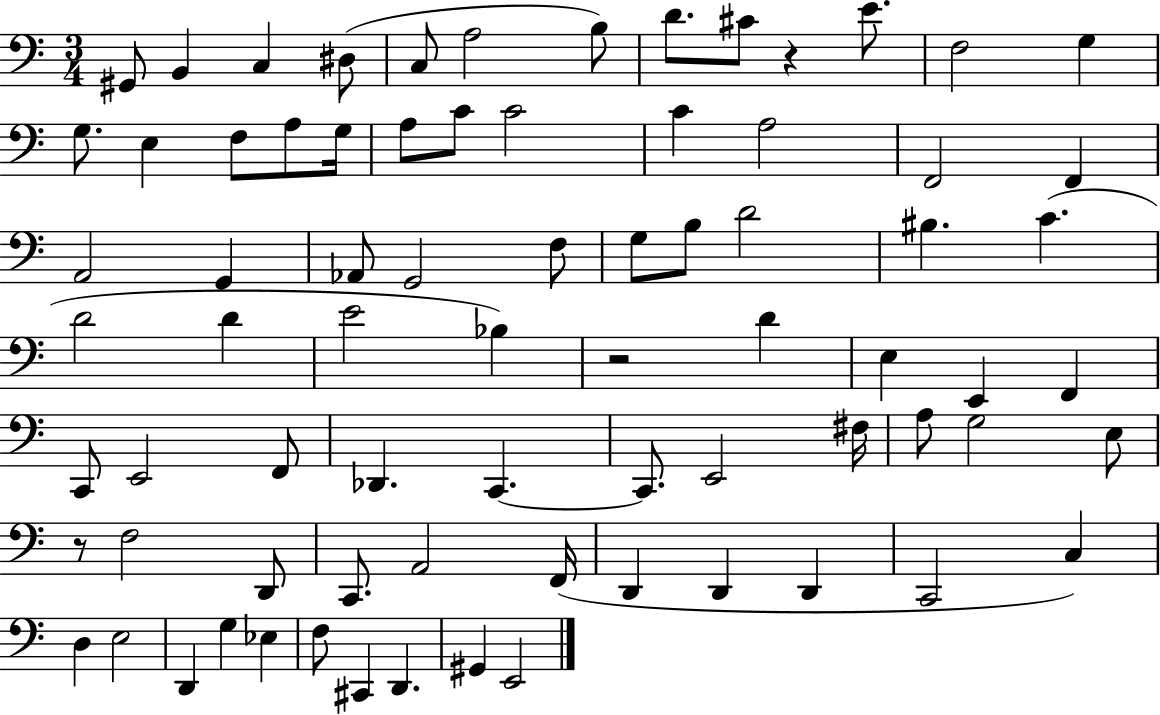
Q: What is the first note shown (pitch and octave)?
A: G#2